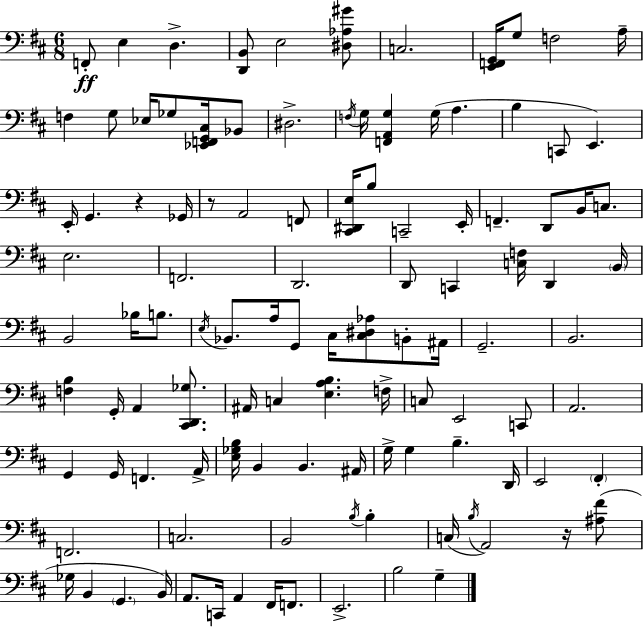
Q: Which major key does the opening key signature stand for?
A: D major